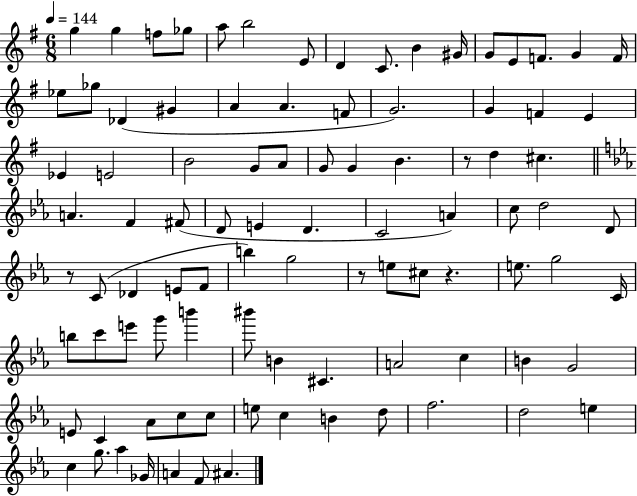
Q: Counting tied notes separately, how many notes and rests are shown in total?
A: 94